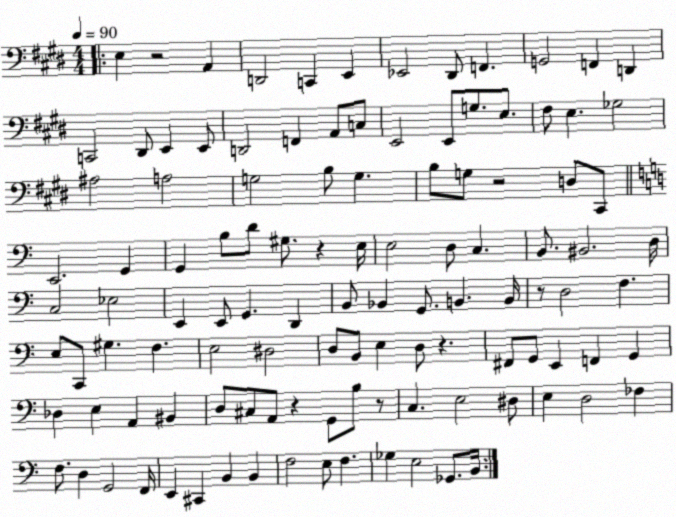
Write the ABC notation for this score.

X:1
T:
M:4/4
L:1/8
Q:1/4=90
K:E clef=bass
|: E,2 z4 A,,2 | =D,,4 =C,,2 E,,2 | _E,,4 D,, =F,,3 | =G,,4 =F,,2 =D,,2 |
=C,,4 D,, E,,2 E,, | =D,,4 =F,,2 A,, =C, | E,,4 E,, =G,3/2 E,3/2 | F, E,3 _G,4 |
^A,4 =A,4 | =G,4 B, =G,3 | B, =G, z4 =D, C,, ||
K:Am clef=bass
E,,6 G,,2 | G,,2 B, D ^G,3/2 z2 E,/2 | E,4 D, C,3 | B,,3/2 ^B,,6 D,/2 |
C,4 _E,4 | E,,2 E,, G,,3 D,,2 | B,, _B,,2 G,,3/2 =B,,3 =B,,/2 | z D,4 F,3 |
E, C,, ^G,3 F,3 | E,4 ^D,4 | D, B,, E,2 D, z3 | ^F,, G,, E,,2 =F,,2 G,,2 |
_D,2 E,2 A,,2 ^B,,2 | D, ^C, A,, z2 G,, B, z | C,3 E,4 ^D, | E,2 D,4 _F,2 |
F,3/2 D,2 G,,4 F,,/2 | E,,2 ^C,,2 B,,2 B,,2 | F,4 E, F,3 | _G,2 E,4 _G,,3/2 B,,/2 :|